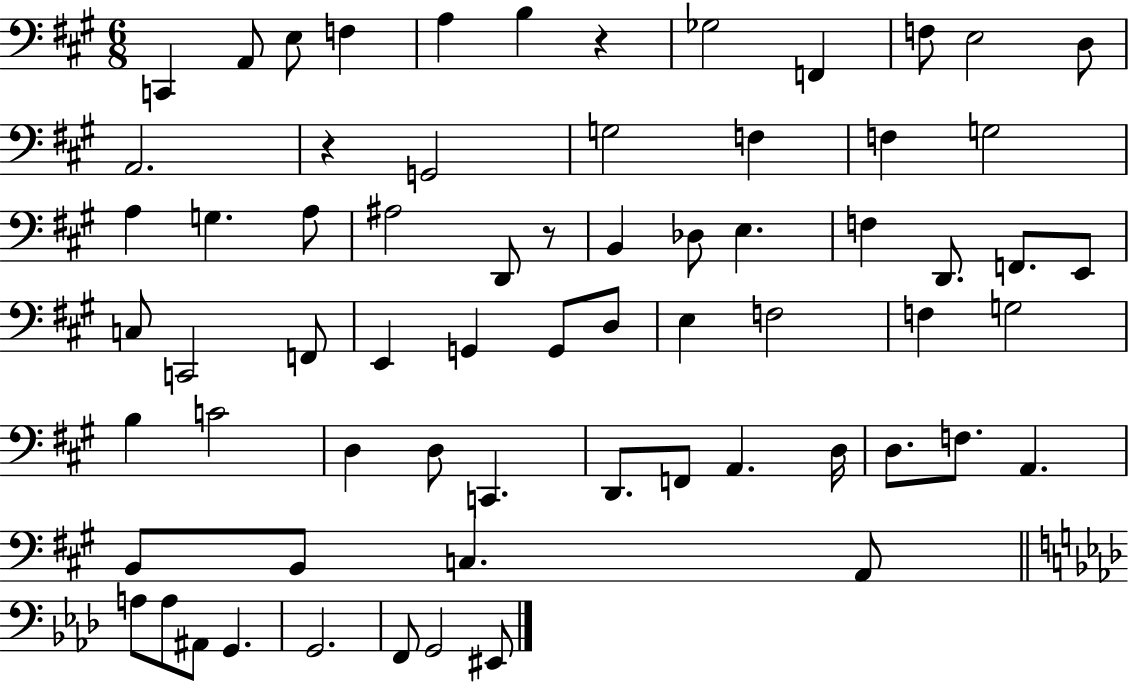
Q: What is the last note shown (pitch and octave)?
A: E#2